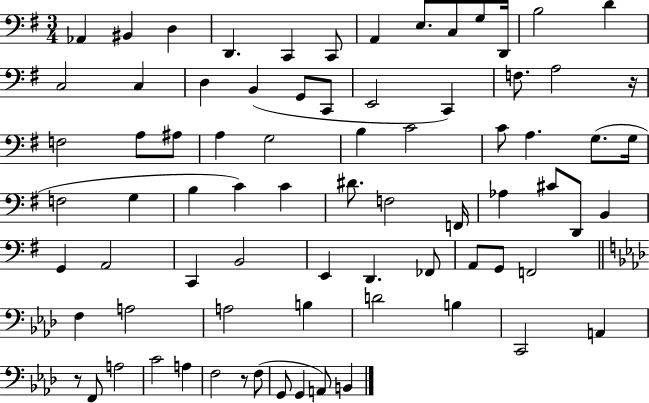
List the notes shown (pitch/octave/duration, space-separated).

Ab2/q B#2/q D3/q D2/q. C2/q C2/e A2/q E3/e. C3/e G3/e D2/s B3/h D4/q C3/h C3/q D3/q B2/q G2/e C2/e E2/h C2/q F3/e. A3/h R/s F3/h A3/e A#3/e A3/q G3/h B3/q C4/h C4/e A3/q. G3/e. G3/s F3/h G3/q B3/q C4/q C4/q D#4/e. F3/h F2/s Ab3/q C#4/e D2/e B2/q G2/q A2/h C2/q B2/h E2/q D2/q. Fb2/e A2/e G2/e F2/h F3/q A3/h A3/h B3/q D4/h B3/q C2/h A2/q R/e F2/e A3/h C4/h A3/q F3/h R/e F3/e G2/e G2/q A2/e B2/q